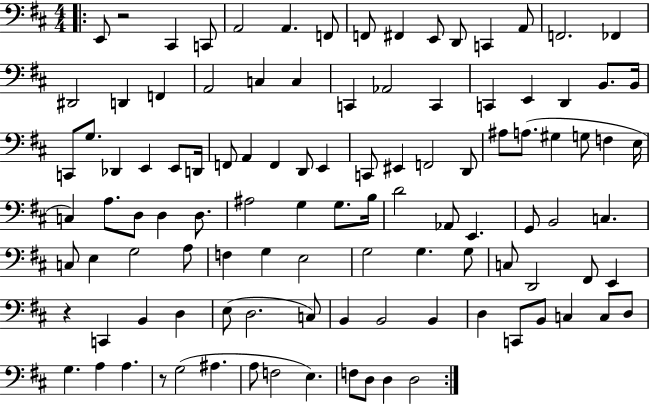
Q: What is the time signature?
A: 4/4